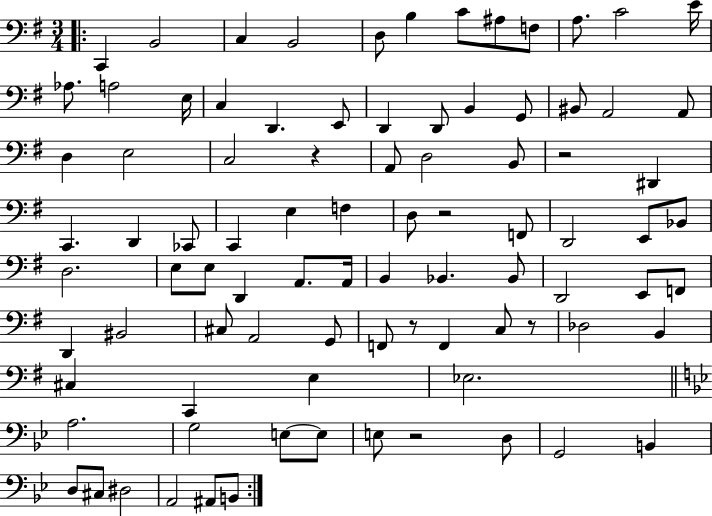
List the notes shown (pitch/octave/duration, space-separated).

C2/q B2/h C3/q B2/h D3/e B3/q C4/e A#3/e F3/e A3/e. C4/h E4/s Ab3/e. A3/h E3/s C3/q D2/q. E2/e D2/q D2/e B2/q G2/e B#2/e A2/h A2/e D3/q E3/h C3/h R/q A2/e D3/h B2/e R/h D#2/q C2/q. D2/q Cb2/e C2/q E3/q F3/q D3/e R/h F2/e D2/h E2/e Bb2/e D3/h. E3/e E3/e D2/q A2/e. A2/s B2/q Bb2/q. Bb2/e D2/h E2/e F2/e D2/q B#2/h C#3/e A2/h G2/e F2/e R/e F2/q C3/e R/e Db3/h B2/q C#3/q C2/q E3/q Eb3/h. A3/h. G3/h E3/e E3/e E3/e R/h D3/e G2/h B2/q D3/e C#3/e D#3/h A2/h A#2/e B2/e